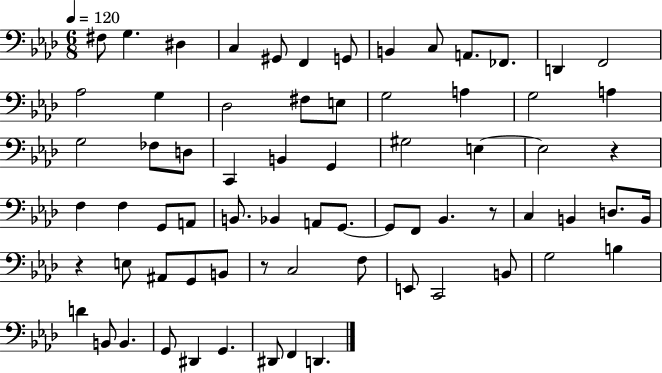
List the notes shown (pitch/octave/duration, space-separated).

F#3/e G3/q. D#3/q C3/q G#2/e F2/q G2/e B2/q C3/e A2/e. Fb2/e. D2/q F2/h Ab3/h G3/q Db3/h F#3/e E3/e G3/h A3/q G3/h A3/q G3/h Fb3/e D3/e C2/q B2/q G2/q G#3/h E3/q E3/h R/q F3/q F3/q G2/e A2/e B2/e. Bb2/q A2/e G2/e. G2/e F2/e Bb2/q. R/e C3/q B2/q D3/e. B2/s R/q E3/e A#2/e G2/e B2/e R/e C3/h F3/e E2/e C2/h B2/e G3/h B3/q D4/q B2/e B2/q. G2/e D#2/q G2/q. D#2/e F2/q D2/q.